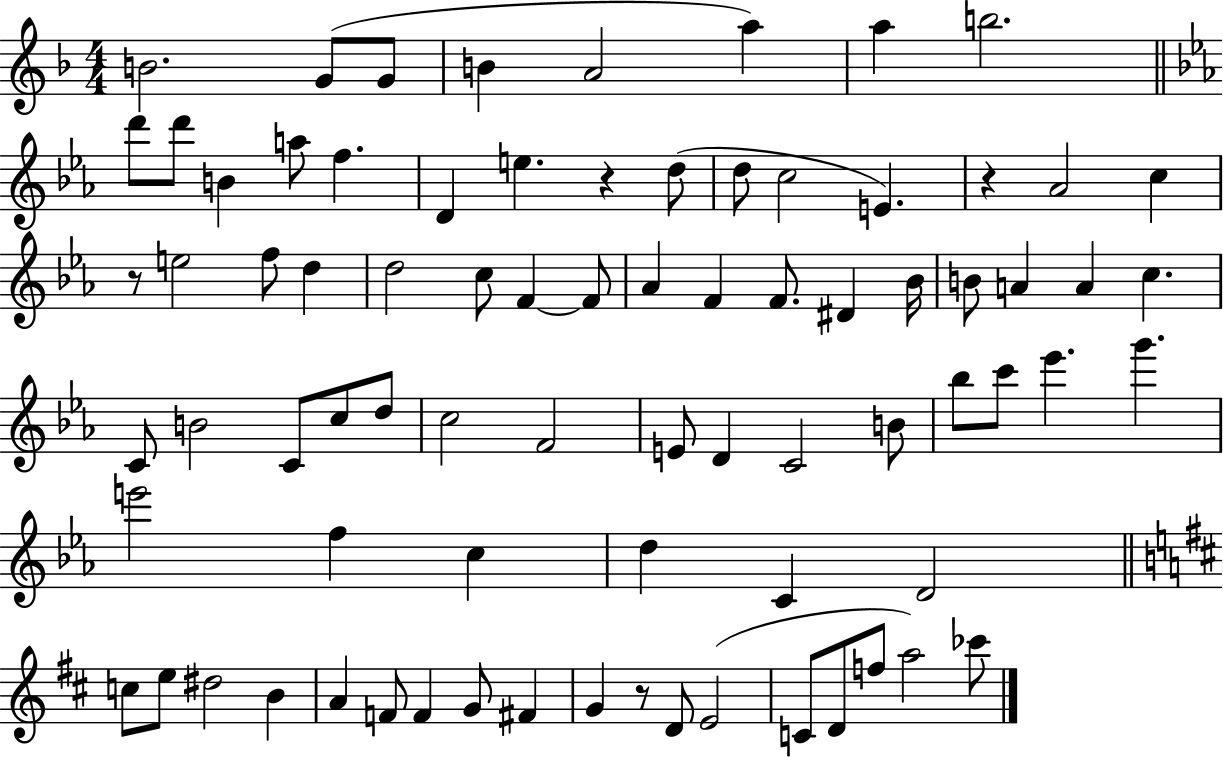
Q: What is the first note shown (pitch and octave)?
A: B4